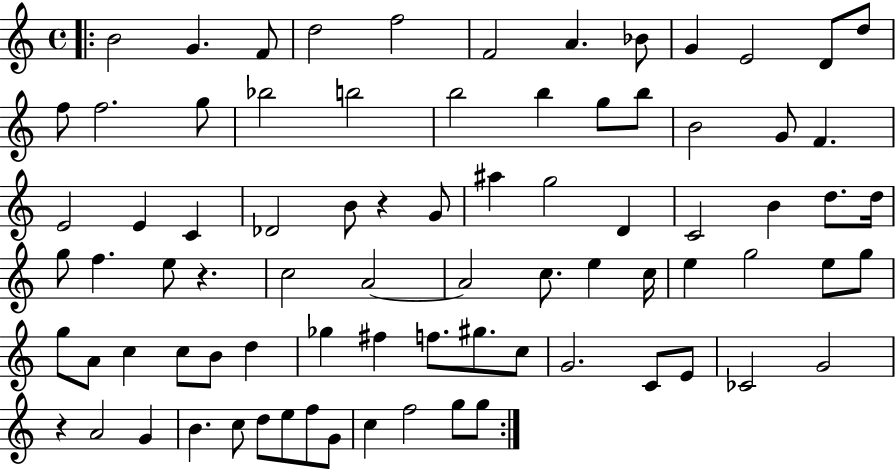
{
  \clef treble
  \time 4/4
  \defaultTimeSignature
  \key c \major
  \repeat volta 2 { \bar ".|:" b'2 g'4. f'8 | d''2 f''2 | f'2 a'4. bes'8 | g'4 e'2 d'8 d''8 | \break f''8 f''2. g''8 | bes''2 b''2 | b''2 b''4 g''8 b''8 | b'2 g'8 f'4. | \break e'2 e'4 c'4 | des'2 b'8 r4 g'8 | ais''4 g''2 d'4 | c'2 b'4 d''8. d''16 | \break g''8 f''4. e''8 r4. | c''2 a'2~ | a'2 c''8. e''4 c''16 | e''4 g''2 e''8 g''8 | \break g''8 a'8 c''4 c''8 b'8 d''4 | ges''4 fis''4 f''8. gis''8. c''8 | g'2. c'8 e'8 | ces'2 g'2 | \break r4 a'2 g'4 | b'4. c''8 d''8 e''8 f''8 g'8 | c''4 f''2 g''8 g''8 | }
}